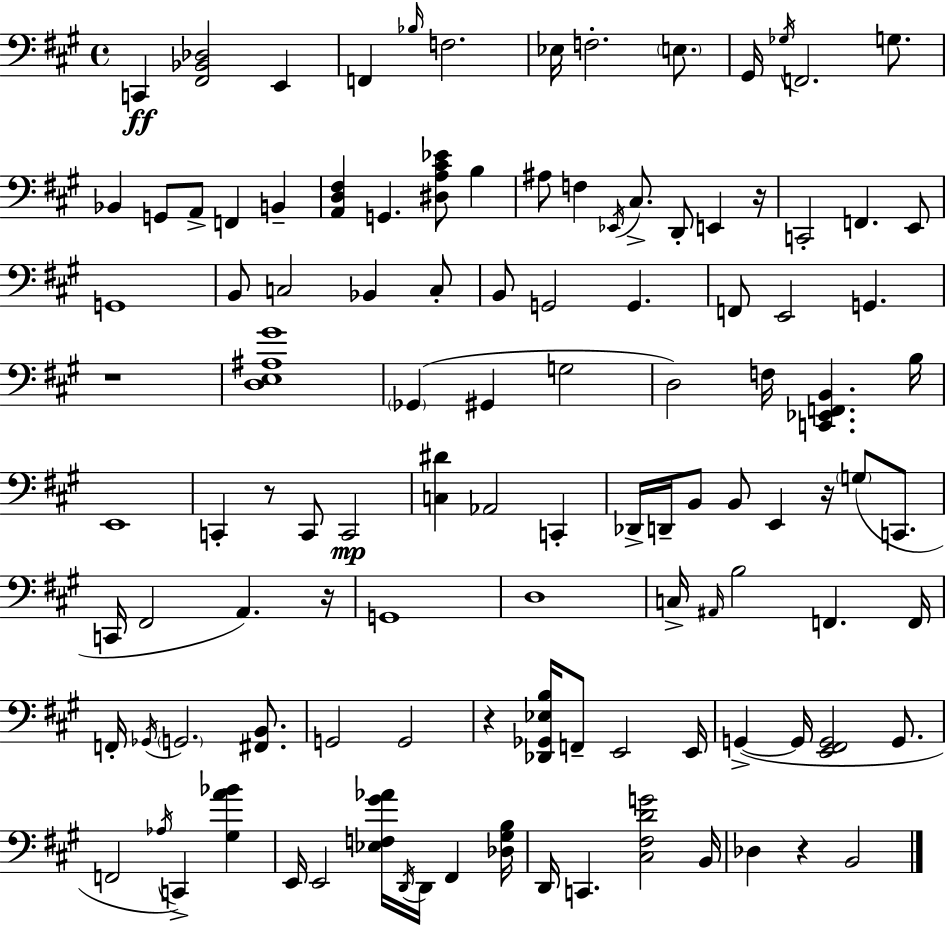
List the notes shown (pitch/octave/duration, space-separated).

C2/q [F#2,Bb2,Db3]/h E2/q F2/q {Bb3/s} F3/h. Eb3/s F3/h. E3/e. G#2/s {Gb3/s} F2/h. G3/e. Bb2/q G2/e A2/e F2/q B2/q [A2,D3,F#3]/q G2/q. [D#3,A3,C#4,Eb4]/e B3/q A#3/e F3/q {Eb2/s} C#3/e. D2/e E2/q R/s C2/h F2/q. E2/e G2/w B2/e C3/h Bb2/q C3/e B2/e G2/h G2/q. F2/e E2/h G2/q. R/w [D3,E3,A#3,G#4]/w Gb2/q G#2/q G3/h D3/h F3/s [C2,Eb2,F2,B2]/q. B3/s E2/w C2/q R/e C2/e C2/h [C3,D#4]/q Ab2/h C2/q Db2/s D2/s B2/e B2/e E2/q R/s G3/e C2/e. C2/s F#2/h A2/q. R/s G2/w D3/w C3/s {A#2/s} B3/h F2/q. F2/s F2/s {Gb2/s} G2/h. [F#2,B2]/e. G2/h G2/h R/q [Db2,Gb2,Eb3,B3]/s F2/e E2/h E2/s G2/q G2/s [E2,F#2,G2]/h G2/e. F2/h {Ab3/s} C2/q [G#3,A4,Bb4]/q E2/s E2/h [Eb3,F3,G#4,Ab4]/s {D2/s} D2/s F#2/q [Db3,G#3,B3]/s D2/s C2/q. [C#3,F#3,D4,G4]/h B2/s Db3/q R/q B2/h